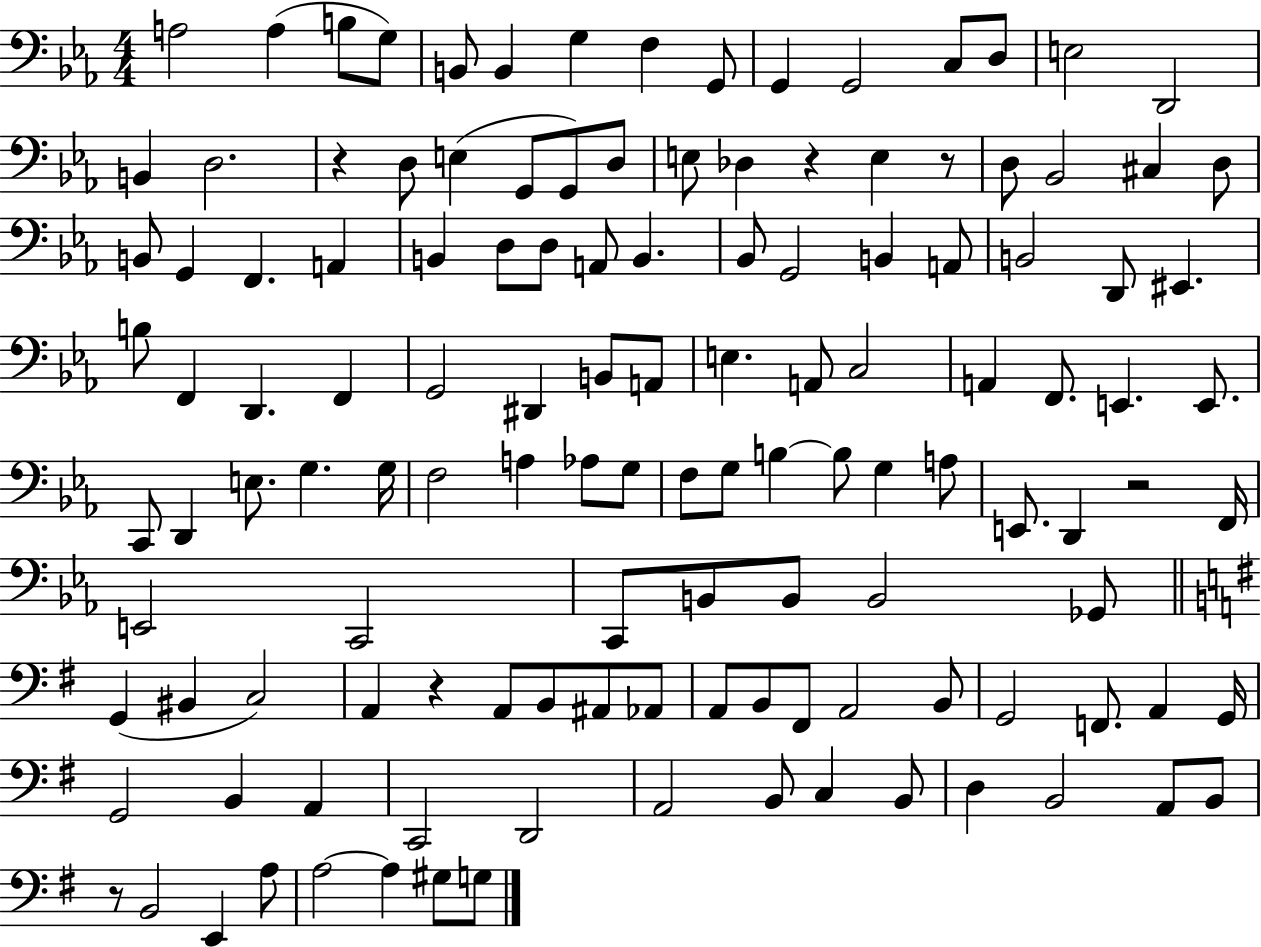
A3/h A3/q B3/e G3/e B2/e B2/q G3/q F3/q G2/e G2/q G2/h C3/e D3/e E3/h D2/h B2/q D3/h. R/q D3/e E3/q G2/e G2/e D3/e E3/e Db3/q R/q E3/q R/e D3/e Bb2/h C#3/q D3/e B2/e G2/q F2/q. A2/q B2/q D3/e D3/e A2/e B2/q. Bb2/e G2/h B2/q A2/e B2/h D2/e E#2/q. B3/e F2/q D2/q. F2/q G2/h D#2/q B2/e A2/e E3/q. A2/e C3/h A2/q F2/e. E2/q. E2/e. C2/e D2/q E3/e. G3/q. G3/s F3/h A3/q Ab3/e G3/e F3/e G3/e B3/q B3/e G3/q A3/e E2/e. D2/q R/h F2/s E2/h C2/h C2/e B2/e B2/e B2/h Gb2/e G2/q B#2/q C3/h A2/q R/q A2/e B2/e A#2/e Ab2/e A2/e B2/e F#2/e A2/h B2/e G2/h F2/e. A2/q G2/s G2/h B2/q A2/q C2/h D2/h A2/h B2/e C3/q B2/e D3/q B2/h A2/e B2/e R/e B2/h E2/q A3/e A3/h A3/q G#3/e G3/e